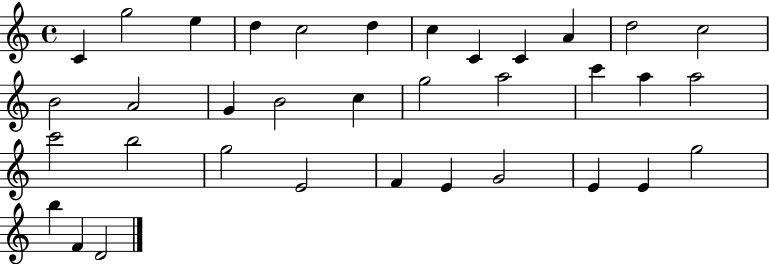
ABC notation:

X:1
T:
M:C
L:1/8
K:C
C2 g4 e2 | d2 c4 d2 | c2 C2 C2 A2 | d4 c4 |
B4 A4 | G2 B4 c2 | g4 a4 | c'2 a2 a4 |
c'4 b4 | g4 E4 | F2 E2 G4 | E2 E2 g4 |
b2 F2 D4 |]